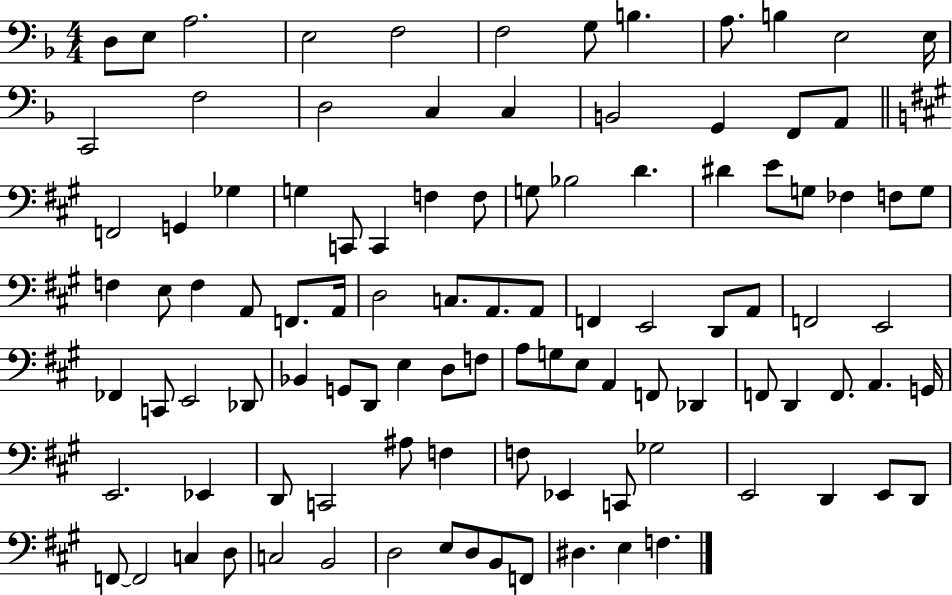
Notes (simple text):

D3/e E3/e A3/h. E3/h F3/h F3/h G3/e B3/q. A3/e. B3/q E3/h E3/s C2/h F3/h D3/h C3/q C3/q B2/h G2/q F2/e A2/e F2/h G2/q Gb3/q G3/q C2/e C2/q F3/q F3/e G3/e Bb3/h D4/q. D#4/q E4/e G3/e Fb3/q F3/e G3/e F3/q E3/e F3/q A2/e F2/e. A2/s D3/h C3/e. A2/e. A2/e F2/q E2/h D2/e A2/e F2/h E2/h Fb2/q C2/e E2/h Db2/e Bb2/q G2/e D2/e E3/q D3/e F3/e A3/e G3/e E3/e A2/q F2/e Db2/q F2/e D2/q F2/e. A2/q. G2/s E2/h. Eb2/q D2/e C2/h A#3/e F3/q F3/e Eb2/q C2/e Gb3/h E2/h D2/q E2/e D2/e F2/e F2/h C3/q D3/e C3/h B2/h D3/h E3/e D3/e B2/e F2/e D#3/q. E3/q F3/q.